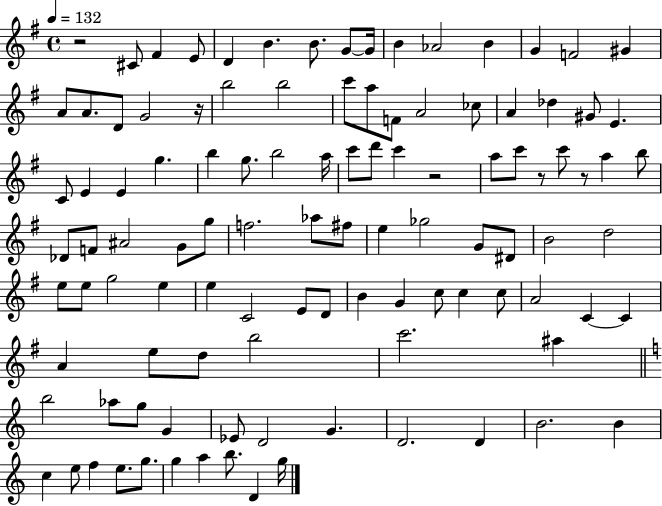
R/h C#4/e F#4/q E4/e D4/q B4/q. B4/e. G4/e G4/s B4/q Ab4/h B4/q G4/q F4/h G#4/q A4/e A4/e. D4/e G4/h R/s B5/h B5/h C6/e A5/e F4/e A4/h Cb5/e A4/q Db5/q G#4/e E4/q. C4/e E4/q E4/q G5/q. B5/q G5/e. B5/h A5/s C6/e D6/e C6/q R/h A5/e C6/e R/e C6/e R/e A5/q B5/e Db4/e F4/e A#4/h G4/e G5/e F5/h. Ab5/e F#5/e E5/q Gb5/h G4/e D#4/e B4/h D5/h E5/e E5/e G5/h E5/q E5/q C4/h E4/e D4/e B4/q G4/q C5/e C5/q C5/e A4/h C4/q C4/q A4/q E5/e D5/e B5/h C6/h. A#5/q B5/h Ab5/e G5/e G4/q Eb4/e D4/h G4/q. D4/h. D4/q B4/h. B4/q C5/q E5/e F5/q E5/e. G5/e. G5/q A5/q B5/e. D4/q G5/s